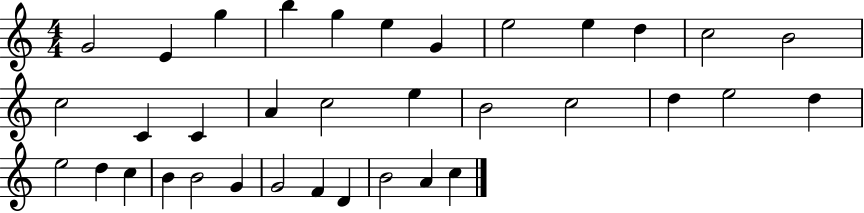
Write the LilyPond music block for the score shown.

{
  \clef treble
  \numericTimeSignature
  \time 4/4
  \key c \major
  g'2 e'4 g''4 | b''4 g''4 e''4 g'4 | e''2 e''4 d''4 | c''2 b'2 | \break c''2 c'4 c'4 | a'4 c''2 e''4 | b'2 c''2 | d''4 e''2 d''4 | \break e''2 d''4 c''4 | b'4 b'2 g'4 | g'2 f'4 d'4 | b'2 a'4 c''4 | \break \bar "|."
}